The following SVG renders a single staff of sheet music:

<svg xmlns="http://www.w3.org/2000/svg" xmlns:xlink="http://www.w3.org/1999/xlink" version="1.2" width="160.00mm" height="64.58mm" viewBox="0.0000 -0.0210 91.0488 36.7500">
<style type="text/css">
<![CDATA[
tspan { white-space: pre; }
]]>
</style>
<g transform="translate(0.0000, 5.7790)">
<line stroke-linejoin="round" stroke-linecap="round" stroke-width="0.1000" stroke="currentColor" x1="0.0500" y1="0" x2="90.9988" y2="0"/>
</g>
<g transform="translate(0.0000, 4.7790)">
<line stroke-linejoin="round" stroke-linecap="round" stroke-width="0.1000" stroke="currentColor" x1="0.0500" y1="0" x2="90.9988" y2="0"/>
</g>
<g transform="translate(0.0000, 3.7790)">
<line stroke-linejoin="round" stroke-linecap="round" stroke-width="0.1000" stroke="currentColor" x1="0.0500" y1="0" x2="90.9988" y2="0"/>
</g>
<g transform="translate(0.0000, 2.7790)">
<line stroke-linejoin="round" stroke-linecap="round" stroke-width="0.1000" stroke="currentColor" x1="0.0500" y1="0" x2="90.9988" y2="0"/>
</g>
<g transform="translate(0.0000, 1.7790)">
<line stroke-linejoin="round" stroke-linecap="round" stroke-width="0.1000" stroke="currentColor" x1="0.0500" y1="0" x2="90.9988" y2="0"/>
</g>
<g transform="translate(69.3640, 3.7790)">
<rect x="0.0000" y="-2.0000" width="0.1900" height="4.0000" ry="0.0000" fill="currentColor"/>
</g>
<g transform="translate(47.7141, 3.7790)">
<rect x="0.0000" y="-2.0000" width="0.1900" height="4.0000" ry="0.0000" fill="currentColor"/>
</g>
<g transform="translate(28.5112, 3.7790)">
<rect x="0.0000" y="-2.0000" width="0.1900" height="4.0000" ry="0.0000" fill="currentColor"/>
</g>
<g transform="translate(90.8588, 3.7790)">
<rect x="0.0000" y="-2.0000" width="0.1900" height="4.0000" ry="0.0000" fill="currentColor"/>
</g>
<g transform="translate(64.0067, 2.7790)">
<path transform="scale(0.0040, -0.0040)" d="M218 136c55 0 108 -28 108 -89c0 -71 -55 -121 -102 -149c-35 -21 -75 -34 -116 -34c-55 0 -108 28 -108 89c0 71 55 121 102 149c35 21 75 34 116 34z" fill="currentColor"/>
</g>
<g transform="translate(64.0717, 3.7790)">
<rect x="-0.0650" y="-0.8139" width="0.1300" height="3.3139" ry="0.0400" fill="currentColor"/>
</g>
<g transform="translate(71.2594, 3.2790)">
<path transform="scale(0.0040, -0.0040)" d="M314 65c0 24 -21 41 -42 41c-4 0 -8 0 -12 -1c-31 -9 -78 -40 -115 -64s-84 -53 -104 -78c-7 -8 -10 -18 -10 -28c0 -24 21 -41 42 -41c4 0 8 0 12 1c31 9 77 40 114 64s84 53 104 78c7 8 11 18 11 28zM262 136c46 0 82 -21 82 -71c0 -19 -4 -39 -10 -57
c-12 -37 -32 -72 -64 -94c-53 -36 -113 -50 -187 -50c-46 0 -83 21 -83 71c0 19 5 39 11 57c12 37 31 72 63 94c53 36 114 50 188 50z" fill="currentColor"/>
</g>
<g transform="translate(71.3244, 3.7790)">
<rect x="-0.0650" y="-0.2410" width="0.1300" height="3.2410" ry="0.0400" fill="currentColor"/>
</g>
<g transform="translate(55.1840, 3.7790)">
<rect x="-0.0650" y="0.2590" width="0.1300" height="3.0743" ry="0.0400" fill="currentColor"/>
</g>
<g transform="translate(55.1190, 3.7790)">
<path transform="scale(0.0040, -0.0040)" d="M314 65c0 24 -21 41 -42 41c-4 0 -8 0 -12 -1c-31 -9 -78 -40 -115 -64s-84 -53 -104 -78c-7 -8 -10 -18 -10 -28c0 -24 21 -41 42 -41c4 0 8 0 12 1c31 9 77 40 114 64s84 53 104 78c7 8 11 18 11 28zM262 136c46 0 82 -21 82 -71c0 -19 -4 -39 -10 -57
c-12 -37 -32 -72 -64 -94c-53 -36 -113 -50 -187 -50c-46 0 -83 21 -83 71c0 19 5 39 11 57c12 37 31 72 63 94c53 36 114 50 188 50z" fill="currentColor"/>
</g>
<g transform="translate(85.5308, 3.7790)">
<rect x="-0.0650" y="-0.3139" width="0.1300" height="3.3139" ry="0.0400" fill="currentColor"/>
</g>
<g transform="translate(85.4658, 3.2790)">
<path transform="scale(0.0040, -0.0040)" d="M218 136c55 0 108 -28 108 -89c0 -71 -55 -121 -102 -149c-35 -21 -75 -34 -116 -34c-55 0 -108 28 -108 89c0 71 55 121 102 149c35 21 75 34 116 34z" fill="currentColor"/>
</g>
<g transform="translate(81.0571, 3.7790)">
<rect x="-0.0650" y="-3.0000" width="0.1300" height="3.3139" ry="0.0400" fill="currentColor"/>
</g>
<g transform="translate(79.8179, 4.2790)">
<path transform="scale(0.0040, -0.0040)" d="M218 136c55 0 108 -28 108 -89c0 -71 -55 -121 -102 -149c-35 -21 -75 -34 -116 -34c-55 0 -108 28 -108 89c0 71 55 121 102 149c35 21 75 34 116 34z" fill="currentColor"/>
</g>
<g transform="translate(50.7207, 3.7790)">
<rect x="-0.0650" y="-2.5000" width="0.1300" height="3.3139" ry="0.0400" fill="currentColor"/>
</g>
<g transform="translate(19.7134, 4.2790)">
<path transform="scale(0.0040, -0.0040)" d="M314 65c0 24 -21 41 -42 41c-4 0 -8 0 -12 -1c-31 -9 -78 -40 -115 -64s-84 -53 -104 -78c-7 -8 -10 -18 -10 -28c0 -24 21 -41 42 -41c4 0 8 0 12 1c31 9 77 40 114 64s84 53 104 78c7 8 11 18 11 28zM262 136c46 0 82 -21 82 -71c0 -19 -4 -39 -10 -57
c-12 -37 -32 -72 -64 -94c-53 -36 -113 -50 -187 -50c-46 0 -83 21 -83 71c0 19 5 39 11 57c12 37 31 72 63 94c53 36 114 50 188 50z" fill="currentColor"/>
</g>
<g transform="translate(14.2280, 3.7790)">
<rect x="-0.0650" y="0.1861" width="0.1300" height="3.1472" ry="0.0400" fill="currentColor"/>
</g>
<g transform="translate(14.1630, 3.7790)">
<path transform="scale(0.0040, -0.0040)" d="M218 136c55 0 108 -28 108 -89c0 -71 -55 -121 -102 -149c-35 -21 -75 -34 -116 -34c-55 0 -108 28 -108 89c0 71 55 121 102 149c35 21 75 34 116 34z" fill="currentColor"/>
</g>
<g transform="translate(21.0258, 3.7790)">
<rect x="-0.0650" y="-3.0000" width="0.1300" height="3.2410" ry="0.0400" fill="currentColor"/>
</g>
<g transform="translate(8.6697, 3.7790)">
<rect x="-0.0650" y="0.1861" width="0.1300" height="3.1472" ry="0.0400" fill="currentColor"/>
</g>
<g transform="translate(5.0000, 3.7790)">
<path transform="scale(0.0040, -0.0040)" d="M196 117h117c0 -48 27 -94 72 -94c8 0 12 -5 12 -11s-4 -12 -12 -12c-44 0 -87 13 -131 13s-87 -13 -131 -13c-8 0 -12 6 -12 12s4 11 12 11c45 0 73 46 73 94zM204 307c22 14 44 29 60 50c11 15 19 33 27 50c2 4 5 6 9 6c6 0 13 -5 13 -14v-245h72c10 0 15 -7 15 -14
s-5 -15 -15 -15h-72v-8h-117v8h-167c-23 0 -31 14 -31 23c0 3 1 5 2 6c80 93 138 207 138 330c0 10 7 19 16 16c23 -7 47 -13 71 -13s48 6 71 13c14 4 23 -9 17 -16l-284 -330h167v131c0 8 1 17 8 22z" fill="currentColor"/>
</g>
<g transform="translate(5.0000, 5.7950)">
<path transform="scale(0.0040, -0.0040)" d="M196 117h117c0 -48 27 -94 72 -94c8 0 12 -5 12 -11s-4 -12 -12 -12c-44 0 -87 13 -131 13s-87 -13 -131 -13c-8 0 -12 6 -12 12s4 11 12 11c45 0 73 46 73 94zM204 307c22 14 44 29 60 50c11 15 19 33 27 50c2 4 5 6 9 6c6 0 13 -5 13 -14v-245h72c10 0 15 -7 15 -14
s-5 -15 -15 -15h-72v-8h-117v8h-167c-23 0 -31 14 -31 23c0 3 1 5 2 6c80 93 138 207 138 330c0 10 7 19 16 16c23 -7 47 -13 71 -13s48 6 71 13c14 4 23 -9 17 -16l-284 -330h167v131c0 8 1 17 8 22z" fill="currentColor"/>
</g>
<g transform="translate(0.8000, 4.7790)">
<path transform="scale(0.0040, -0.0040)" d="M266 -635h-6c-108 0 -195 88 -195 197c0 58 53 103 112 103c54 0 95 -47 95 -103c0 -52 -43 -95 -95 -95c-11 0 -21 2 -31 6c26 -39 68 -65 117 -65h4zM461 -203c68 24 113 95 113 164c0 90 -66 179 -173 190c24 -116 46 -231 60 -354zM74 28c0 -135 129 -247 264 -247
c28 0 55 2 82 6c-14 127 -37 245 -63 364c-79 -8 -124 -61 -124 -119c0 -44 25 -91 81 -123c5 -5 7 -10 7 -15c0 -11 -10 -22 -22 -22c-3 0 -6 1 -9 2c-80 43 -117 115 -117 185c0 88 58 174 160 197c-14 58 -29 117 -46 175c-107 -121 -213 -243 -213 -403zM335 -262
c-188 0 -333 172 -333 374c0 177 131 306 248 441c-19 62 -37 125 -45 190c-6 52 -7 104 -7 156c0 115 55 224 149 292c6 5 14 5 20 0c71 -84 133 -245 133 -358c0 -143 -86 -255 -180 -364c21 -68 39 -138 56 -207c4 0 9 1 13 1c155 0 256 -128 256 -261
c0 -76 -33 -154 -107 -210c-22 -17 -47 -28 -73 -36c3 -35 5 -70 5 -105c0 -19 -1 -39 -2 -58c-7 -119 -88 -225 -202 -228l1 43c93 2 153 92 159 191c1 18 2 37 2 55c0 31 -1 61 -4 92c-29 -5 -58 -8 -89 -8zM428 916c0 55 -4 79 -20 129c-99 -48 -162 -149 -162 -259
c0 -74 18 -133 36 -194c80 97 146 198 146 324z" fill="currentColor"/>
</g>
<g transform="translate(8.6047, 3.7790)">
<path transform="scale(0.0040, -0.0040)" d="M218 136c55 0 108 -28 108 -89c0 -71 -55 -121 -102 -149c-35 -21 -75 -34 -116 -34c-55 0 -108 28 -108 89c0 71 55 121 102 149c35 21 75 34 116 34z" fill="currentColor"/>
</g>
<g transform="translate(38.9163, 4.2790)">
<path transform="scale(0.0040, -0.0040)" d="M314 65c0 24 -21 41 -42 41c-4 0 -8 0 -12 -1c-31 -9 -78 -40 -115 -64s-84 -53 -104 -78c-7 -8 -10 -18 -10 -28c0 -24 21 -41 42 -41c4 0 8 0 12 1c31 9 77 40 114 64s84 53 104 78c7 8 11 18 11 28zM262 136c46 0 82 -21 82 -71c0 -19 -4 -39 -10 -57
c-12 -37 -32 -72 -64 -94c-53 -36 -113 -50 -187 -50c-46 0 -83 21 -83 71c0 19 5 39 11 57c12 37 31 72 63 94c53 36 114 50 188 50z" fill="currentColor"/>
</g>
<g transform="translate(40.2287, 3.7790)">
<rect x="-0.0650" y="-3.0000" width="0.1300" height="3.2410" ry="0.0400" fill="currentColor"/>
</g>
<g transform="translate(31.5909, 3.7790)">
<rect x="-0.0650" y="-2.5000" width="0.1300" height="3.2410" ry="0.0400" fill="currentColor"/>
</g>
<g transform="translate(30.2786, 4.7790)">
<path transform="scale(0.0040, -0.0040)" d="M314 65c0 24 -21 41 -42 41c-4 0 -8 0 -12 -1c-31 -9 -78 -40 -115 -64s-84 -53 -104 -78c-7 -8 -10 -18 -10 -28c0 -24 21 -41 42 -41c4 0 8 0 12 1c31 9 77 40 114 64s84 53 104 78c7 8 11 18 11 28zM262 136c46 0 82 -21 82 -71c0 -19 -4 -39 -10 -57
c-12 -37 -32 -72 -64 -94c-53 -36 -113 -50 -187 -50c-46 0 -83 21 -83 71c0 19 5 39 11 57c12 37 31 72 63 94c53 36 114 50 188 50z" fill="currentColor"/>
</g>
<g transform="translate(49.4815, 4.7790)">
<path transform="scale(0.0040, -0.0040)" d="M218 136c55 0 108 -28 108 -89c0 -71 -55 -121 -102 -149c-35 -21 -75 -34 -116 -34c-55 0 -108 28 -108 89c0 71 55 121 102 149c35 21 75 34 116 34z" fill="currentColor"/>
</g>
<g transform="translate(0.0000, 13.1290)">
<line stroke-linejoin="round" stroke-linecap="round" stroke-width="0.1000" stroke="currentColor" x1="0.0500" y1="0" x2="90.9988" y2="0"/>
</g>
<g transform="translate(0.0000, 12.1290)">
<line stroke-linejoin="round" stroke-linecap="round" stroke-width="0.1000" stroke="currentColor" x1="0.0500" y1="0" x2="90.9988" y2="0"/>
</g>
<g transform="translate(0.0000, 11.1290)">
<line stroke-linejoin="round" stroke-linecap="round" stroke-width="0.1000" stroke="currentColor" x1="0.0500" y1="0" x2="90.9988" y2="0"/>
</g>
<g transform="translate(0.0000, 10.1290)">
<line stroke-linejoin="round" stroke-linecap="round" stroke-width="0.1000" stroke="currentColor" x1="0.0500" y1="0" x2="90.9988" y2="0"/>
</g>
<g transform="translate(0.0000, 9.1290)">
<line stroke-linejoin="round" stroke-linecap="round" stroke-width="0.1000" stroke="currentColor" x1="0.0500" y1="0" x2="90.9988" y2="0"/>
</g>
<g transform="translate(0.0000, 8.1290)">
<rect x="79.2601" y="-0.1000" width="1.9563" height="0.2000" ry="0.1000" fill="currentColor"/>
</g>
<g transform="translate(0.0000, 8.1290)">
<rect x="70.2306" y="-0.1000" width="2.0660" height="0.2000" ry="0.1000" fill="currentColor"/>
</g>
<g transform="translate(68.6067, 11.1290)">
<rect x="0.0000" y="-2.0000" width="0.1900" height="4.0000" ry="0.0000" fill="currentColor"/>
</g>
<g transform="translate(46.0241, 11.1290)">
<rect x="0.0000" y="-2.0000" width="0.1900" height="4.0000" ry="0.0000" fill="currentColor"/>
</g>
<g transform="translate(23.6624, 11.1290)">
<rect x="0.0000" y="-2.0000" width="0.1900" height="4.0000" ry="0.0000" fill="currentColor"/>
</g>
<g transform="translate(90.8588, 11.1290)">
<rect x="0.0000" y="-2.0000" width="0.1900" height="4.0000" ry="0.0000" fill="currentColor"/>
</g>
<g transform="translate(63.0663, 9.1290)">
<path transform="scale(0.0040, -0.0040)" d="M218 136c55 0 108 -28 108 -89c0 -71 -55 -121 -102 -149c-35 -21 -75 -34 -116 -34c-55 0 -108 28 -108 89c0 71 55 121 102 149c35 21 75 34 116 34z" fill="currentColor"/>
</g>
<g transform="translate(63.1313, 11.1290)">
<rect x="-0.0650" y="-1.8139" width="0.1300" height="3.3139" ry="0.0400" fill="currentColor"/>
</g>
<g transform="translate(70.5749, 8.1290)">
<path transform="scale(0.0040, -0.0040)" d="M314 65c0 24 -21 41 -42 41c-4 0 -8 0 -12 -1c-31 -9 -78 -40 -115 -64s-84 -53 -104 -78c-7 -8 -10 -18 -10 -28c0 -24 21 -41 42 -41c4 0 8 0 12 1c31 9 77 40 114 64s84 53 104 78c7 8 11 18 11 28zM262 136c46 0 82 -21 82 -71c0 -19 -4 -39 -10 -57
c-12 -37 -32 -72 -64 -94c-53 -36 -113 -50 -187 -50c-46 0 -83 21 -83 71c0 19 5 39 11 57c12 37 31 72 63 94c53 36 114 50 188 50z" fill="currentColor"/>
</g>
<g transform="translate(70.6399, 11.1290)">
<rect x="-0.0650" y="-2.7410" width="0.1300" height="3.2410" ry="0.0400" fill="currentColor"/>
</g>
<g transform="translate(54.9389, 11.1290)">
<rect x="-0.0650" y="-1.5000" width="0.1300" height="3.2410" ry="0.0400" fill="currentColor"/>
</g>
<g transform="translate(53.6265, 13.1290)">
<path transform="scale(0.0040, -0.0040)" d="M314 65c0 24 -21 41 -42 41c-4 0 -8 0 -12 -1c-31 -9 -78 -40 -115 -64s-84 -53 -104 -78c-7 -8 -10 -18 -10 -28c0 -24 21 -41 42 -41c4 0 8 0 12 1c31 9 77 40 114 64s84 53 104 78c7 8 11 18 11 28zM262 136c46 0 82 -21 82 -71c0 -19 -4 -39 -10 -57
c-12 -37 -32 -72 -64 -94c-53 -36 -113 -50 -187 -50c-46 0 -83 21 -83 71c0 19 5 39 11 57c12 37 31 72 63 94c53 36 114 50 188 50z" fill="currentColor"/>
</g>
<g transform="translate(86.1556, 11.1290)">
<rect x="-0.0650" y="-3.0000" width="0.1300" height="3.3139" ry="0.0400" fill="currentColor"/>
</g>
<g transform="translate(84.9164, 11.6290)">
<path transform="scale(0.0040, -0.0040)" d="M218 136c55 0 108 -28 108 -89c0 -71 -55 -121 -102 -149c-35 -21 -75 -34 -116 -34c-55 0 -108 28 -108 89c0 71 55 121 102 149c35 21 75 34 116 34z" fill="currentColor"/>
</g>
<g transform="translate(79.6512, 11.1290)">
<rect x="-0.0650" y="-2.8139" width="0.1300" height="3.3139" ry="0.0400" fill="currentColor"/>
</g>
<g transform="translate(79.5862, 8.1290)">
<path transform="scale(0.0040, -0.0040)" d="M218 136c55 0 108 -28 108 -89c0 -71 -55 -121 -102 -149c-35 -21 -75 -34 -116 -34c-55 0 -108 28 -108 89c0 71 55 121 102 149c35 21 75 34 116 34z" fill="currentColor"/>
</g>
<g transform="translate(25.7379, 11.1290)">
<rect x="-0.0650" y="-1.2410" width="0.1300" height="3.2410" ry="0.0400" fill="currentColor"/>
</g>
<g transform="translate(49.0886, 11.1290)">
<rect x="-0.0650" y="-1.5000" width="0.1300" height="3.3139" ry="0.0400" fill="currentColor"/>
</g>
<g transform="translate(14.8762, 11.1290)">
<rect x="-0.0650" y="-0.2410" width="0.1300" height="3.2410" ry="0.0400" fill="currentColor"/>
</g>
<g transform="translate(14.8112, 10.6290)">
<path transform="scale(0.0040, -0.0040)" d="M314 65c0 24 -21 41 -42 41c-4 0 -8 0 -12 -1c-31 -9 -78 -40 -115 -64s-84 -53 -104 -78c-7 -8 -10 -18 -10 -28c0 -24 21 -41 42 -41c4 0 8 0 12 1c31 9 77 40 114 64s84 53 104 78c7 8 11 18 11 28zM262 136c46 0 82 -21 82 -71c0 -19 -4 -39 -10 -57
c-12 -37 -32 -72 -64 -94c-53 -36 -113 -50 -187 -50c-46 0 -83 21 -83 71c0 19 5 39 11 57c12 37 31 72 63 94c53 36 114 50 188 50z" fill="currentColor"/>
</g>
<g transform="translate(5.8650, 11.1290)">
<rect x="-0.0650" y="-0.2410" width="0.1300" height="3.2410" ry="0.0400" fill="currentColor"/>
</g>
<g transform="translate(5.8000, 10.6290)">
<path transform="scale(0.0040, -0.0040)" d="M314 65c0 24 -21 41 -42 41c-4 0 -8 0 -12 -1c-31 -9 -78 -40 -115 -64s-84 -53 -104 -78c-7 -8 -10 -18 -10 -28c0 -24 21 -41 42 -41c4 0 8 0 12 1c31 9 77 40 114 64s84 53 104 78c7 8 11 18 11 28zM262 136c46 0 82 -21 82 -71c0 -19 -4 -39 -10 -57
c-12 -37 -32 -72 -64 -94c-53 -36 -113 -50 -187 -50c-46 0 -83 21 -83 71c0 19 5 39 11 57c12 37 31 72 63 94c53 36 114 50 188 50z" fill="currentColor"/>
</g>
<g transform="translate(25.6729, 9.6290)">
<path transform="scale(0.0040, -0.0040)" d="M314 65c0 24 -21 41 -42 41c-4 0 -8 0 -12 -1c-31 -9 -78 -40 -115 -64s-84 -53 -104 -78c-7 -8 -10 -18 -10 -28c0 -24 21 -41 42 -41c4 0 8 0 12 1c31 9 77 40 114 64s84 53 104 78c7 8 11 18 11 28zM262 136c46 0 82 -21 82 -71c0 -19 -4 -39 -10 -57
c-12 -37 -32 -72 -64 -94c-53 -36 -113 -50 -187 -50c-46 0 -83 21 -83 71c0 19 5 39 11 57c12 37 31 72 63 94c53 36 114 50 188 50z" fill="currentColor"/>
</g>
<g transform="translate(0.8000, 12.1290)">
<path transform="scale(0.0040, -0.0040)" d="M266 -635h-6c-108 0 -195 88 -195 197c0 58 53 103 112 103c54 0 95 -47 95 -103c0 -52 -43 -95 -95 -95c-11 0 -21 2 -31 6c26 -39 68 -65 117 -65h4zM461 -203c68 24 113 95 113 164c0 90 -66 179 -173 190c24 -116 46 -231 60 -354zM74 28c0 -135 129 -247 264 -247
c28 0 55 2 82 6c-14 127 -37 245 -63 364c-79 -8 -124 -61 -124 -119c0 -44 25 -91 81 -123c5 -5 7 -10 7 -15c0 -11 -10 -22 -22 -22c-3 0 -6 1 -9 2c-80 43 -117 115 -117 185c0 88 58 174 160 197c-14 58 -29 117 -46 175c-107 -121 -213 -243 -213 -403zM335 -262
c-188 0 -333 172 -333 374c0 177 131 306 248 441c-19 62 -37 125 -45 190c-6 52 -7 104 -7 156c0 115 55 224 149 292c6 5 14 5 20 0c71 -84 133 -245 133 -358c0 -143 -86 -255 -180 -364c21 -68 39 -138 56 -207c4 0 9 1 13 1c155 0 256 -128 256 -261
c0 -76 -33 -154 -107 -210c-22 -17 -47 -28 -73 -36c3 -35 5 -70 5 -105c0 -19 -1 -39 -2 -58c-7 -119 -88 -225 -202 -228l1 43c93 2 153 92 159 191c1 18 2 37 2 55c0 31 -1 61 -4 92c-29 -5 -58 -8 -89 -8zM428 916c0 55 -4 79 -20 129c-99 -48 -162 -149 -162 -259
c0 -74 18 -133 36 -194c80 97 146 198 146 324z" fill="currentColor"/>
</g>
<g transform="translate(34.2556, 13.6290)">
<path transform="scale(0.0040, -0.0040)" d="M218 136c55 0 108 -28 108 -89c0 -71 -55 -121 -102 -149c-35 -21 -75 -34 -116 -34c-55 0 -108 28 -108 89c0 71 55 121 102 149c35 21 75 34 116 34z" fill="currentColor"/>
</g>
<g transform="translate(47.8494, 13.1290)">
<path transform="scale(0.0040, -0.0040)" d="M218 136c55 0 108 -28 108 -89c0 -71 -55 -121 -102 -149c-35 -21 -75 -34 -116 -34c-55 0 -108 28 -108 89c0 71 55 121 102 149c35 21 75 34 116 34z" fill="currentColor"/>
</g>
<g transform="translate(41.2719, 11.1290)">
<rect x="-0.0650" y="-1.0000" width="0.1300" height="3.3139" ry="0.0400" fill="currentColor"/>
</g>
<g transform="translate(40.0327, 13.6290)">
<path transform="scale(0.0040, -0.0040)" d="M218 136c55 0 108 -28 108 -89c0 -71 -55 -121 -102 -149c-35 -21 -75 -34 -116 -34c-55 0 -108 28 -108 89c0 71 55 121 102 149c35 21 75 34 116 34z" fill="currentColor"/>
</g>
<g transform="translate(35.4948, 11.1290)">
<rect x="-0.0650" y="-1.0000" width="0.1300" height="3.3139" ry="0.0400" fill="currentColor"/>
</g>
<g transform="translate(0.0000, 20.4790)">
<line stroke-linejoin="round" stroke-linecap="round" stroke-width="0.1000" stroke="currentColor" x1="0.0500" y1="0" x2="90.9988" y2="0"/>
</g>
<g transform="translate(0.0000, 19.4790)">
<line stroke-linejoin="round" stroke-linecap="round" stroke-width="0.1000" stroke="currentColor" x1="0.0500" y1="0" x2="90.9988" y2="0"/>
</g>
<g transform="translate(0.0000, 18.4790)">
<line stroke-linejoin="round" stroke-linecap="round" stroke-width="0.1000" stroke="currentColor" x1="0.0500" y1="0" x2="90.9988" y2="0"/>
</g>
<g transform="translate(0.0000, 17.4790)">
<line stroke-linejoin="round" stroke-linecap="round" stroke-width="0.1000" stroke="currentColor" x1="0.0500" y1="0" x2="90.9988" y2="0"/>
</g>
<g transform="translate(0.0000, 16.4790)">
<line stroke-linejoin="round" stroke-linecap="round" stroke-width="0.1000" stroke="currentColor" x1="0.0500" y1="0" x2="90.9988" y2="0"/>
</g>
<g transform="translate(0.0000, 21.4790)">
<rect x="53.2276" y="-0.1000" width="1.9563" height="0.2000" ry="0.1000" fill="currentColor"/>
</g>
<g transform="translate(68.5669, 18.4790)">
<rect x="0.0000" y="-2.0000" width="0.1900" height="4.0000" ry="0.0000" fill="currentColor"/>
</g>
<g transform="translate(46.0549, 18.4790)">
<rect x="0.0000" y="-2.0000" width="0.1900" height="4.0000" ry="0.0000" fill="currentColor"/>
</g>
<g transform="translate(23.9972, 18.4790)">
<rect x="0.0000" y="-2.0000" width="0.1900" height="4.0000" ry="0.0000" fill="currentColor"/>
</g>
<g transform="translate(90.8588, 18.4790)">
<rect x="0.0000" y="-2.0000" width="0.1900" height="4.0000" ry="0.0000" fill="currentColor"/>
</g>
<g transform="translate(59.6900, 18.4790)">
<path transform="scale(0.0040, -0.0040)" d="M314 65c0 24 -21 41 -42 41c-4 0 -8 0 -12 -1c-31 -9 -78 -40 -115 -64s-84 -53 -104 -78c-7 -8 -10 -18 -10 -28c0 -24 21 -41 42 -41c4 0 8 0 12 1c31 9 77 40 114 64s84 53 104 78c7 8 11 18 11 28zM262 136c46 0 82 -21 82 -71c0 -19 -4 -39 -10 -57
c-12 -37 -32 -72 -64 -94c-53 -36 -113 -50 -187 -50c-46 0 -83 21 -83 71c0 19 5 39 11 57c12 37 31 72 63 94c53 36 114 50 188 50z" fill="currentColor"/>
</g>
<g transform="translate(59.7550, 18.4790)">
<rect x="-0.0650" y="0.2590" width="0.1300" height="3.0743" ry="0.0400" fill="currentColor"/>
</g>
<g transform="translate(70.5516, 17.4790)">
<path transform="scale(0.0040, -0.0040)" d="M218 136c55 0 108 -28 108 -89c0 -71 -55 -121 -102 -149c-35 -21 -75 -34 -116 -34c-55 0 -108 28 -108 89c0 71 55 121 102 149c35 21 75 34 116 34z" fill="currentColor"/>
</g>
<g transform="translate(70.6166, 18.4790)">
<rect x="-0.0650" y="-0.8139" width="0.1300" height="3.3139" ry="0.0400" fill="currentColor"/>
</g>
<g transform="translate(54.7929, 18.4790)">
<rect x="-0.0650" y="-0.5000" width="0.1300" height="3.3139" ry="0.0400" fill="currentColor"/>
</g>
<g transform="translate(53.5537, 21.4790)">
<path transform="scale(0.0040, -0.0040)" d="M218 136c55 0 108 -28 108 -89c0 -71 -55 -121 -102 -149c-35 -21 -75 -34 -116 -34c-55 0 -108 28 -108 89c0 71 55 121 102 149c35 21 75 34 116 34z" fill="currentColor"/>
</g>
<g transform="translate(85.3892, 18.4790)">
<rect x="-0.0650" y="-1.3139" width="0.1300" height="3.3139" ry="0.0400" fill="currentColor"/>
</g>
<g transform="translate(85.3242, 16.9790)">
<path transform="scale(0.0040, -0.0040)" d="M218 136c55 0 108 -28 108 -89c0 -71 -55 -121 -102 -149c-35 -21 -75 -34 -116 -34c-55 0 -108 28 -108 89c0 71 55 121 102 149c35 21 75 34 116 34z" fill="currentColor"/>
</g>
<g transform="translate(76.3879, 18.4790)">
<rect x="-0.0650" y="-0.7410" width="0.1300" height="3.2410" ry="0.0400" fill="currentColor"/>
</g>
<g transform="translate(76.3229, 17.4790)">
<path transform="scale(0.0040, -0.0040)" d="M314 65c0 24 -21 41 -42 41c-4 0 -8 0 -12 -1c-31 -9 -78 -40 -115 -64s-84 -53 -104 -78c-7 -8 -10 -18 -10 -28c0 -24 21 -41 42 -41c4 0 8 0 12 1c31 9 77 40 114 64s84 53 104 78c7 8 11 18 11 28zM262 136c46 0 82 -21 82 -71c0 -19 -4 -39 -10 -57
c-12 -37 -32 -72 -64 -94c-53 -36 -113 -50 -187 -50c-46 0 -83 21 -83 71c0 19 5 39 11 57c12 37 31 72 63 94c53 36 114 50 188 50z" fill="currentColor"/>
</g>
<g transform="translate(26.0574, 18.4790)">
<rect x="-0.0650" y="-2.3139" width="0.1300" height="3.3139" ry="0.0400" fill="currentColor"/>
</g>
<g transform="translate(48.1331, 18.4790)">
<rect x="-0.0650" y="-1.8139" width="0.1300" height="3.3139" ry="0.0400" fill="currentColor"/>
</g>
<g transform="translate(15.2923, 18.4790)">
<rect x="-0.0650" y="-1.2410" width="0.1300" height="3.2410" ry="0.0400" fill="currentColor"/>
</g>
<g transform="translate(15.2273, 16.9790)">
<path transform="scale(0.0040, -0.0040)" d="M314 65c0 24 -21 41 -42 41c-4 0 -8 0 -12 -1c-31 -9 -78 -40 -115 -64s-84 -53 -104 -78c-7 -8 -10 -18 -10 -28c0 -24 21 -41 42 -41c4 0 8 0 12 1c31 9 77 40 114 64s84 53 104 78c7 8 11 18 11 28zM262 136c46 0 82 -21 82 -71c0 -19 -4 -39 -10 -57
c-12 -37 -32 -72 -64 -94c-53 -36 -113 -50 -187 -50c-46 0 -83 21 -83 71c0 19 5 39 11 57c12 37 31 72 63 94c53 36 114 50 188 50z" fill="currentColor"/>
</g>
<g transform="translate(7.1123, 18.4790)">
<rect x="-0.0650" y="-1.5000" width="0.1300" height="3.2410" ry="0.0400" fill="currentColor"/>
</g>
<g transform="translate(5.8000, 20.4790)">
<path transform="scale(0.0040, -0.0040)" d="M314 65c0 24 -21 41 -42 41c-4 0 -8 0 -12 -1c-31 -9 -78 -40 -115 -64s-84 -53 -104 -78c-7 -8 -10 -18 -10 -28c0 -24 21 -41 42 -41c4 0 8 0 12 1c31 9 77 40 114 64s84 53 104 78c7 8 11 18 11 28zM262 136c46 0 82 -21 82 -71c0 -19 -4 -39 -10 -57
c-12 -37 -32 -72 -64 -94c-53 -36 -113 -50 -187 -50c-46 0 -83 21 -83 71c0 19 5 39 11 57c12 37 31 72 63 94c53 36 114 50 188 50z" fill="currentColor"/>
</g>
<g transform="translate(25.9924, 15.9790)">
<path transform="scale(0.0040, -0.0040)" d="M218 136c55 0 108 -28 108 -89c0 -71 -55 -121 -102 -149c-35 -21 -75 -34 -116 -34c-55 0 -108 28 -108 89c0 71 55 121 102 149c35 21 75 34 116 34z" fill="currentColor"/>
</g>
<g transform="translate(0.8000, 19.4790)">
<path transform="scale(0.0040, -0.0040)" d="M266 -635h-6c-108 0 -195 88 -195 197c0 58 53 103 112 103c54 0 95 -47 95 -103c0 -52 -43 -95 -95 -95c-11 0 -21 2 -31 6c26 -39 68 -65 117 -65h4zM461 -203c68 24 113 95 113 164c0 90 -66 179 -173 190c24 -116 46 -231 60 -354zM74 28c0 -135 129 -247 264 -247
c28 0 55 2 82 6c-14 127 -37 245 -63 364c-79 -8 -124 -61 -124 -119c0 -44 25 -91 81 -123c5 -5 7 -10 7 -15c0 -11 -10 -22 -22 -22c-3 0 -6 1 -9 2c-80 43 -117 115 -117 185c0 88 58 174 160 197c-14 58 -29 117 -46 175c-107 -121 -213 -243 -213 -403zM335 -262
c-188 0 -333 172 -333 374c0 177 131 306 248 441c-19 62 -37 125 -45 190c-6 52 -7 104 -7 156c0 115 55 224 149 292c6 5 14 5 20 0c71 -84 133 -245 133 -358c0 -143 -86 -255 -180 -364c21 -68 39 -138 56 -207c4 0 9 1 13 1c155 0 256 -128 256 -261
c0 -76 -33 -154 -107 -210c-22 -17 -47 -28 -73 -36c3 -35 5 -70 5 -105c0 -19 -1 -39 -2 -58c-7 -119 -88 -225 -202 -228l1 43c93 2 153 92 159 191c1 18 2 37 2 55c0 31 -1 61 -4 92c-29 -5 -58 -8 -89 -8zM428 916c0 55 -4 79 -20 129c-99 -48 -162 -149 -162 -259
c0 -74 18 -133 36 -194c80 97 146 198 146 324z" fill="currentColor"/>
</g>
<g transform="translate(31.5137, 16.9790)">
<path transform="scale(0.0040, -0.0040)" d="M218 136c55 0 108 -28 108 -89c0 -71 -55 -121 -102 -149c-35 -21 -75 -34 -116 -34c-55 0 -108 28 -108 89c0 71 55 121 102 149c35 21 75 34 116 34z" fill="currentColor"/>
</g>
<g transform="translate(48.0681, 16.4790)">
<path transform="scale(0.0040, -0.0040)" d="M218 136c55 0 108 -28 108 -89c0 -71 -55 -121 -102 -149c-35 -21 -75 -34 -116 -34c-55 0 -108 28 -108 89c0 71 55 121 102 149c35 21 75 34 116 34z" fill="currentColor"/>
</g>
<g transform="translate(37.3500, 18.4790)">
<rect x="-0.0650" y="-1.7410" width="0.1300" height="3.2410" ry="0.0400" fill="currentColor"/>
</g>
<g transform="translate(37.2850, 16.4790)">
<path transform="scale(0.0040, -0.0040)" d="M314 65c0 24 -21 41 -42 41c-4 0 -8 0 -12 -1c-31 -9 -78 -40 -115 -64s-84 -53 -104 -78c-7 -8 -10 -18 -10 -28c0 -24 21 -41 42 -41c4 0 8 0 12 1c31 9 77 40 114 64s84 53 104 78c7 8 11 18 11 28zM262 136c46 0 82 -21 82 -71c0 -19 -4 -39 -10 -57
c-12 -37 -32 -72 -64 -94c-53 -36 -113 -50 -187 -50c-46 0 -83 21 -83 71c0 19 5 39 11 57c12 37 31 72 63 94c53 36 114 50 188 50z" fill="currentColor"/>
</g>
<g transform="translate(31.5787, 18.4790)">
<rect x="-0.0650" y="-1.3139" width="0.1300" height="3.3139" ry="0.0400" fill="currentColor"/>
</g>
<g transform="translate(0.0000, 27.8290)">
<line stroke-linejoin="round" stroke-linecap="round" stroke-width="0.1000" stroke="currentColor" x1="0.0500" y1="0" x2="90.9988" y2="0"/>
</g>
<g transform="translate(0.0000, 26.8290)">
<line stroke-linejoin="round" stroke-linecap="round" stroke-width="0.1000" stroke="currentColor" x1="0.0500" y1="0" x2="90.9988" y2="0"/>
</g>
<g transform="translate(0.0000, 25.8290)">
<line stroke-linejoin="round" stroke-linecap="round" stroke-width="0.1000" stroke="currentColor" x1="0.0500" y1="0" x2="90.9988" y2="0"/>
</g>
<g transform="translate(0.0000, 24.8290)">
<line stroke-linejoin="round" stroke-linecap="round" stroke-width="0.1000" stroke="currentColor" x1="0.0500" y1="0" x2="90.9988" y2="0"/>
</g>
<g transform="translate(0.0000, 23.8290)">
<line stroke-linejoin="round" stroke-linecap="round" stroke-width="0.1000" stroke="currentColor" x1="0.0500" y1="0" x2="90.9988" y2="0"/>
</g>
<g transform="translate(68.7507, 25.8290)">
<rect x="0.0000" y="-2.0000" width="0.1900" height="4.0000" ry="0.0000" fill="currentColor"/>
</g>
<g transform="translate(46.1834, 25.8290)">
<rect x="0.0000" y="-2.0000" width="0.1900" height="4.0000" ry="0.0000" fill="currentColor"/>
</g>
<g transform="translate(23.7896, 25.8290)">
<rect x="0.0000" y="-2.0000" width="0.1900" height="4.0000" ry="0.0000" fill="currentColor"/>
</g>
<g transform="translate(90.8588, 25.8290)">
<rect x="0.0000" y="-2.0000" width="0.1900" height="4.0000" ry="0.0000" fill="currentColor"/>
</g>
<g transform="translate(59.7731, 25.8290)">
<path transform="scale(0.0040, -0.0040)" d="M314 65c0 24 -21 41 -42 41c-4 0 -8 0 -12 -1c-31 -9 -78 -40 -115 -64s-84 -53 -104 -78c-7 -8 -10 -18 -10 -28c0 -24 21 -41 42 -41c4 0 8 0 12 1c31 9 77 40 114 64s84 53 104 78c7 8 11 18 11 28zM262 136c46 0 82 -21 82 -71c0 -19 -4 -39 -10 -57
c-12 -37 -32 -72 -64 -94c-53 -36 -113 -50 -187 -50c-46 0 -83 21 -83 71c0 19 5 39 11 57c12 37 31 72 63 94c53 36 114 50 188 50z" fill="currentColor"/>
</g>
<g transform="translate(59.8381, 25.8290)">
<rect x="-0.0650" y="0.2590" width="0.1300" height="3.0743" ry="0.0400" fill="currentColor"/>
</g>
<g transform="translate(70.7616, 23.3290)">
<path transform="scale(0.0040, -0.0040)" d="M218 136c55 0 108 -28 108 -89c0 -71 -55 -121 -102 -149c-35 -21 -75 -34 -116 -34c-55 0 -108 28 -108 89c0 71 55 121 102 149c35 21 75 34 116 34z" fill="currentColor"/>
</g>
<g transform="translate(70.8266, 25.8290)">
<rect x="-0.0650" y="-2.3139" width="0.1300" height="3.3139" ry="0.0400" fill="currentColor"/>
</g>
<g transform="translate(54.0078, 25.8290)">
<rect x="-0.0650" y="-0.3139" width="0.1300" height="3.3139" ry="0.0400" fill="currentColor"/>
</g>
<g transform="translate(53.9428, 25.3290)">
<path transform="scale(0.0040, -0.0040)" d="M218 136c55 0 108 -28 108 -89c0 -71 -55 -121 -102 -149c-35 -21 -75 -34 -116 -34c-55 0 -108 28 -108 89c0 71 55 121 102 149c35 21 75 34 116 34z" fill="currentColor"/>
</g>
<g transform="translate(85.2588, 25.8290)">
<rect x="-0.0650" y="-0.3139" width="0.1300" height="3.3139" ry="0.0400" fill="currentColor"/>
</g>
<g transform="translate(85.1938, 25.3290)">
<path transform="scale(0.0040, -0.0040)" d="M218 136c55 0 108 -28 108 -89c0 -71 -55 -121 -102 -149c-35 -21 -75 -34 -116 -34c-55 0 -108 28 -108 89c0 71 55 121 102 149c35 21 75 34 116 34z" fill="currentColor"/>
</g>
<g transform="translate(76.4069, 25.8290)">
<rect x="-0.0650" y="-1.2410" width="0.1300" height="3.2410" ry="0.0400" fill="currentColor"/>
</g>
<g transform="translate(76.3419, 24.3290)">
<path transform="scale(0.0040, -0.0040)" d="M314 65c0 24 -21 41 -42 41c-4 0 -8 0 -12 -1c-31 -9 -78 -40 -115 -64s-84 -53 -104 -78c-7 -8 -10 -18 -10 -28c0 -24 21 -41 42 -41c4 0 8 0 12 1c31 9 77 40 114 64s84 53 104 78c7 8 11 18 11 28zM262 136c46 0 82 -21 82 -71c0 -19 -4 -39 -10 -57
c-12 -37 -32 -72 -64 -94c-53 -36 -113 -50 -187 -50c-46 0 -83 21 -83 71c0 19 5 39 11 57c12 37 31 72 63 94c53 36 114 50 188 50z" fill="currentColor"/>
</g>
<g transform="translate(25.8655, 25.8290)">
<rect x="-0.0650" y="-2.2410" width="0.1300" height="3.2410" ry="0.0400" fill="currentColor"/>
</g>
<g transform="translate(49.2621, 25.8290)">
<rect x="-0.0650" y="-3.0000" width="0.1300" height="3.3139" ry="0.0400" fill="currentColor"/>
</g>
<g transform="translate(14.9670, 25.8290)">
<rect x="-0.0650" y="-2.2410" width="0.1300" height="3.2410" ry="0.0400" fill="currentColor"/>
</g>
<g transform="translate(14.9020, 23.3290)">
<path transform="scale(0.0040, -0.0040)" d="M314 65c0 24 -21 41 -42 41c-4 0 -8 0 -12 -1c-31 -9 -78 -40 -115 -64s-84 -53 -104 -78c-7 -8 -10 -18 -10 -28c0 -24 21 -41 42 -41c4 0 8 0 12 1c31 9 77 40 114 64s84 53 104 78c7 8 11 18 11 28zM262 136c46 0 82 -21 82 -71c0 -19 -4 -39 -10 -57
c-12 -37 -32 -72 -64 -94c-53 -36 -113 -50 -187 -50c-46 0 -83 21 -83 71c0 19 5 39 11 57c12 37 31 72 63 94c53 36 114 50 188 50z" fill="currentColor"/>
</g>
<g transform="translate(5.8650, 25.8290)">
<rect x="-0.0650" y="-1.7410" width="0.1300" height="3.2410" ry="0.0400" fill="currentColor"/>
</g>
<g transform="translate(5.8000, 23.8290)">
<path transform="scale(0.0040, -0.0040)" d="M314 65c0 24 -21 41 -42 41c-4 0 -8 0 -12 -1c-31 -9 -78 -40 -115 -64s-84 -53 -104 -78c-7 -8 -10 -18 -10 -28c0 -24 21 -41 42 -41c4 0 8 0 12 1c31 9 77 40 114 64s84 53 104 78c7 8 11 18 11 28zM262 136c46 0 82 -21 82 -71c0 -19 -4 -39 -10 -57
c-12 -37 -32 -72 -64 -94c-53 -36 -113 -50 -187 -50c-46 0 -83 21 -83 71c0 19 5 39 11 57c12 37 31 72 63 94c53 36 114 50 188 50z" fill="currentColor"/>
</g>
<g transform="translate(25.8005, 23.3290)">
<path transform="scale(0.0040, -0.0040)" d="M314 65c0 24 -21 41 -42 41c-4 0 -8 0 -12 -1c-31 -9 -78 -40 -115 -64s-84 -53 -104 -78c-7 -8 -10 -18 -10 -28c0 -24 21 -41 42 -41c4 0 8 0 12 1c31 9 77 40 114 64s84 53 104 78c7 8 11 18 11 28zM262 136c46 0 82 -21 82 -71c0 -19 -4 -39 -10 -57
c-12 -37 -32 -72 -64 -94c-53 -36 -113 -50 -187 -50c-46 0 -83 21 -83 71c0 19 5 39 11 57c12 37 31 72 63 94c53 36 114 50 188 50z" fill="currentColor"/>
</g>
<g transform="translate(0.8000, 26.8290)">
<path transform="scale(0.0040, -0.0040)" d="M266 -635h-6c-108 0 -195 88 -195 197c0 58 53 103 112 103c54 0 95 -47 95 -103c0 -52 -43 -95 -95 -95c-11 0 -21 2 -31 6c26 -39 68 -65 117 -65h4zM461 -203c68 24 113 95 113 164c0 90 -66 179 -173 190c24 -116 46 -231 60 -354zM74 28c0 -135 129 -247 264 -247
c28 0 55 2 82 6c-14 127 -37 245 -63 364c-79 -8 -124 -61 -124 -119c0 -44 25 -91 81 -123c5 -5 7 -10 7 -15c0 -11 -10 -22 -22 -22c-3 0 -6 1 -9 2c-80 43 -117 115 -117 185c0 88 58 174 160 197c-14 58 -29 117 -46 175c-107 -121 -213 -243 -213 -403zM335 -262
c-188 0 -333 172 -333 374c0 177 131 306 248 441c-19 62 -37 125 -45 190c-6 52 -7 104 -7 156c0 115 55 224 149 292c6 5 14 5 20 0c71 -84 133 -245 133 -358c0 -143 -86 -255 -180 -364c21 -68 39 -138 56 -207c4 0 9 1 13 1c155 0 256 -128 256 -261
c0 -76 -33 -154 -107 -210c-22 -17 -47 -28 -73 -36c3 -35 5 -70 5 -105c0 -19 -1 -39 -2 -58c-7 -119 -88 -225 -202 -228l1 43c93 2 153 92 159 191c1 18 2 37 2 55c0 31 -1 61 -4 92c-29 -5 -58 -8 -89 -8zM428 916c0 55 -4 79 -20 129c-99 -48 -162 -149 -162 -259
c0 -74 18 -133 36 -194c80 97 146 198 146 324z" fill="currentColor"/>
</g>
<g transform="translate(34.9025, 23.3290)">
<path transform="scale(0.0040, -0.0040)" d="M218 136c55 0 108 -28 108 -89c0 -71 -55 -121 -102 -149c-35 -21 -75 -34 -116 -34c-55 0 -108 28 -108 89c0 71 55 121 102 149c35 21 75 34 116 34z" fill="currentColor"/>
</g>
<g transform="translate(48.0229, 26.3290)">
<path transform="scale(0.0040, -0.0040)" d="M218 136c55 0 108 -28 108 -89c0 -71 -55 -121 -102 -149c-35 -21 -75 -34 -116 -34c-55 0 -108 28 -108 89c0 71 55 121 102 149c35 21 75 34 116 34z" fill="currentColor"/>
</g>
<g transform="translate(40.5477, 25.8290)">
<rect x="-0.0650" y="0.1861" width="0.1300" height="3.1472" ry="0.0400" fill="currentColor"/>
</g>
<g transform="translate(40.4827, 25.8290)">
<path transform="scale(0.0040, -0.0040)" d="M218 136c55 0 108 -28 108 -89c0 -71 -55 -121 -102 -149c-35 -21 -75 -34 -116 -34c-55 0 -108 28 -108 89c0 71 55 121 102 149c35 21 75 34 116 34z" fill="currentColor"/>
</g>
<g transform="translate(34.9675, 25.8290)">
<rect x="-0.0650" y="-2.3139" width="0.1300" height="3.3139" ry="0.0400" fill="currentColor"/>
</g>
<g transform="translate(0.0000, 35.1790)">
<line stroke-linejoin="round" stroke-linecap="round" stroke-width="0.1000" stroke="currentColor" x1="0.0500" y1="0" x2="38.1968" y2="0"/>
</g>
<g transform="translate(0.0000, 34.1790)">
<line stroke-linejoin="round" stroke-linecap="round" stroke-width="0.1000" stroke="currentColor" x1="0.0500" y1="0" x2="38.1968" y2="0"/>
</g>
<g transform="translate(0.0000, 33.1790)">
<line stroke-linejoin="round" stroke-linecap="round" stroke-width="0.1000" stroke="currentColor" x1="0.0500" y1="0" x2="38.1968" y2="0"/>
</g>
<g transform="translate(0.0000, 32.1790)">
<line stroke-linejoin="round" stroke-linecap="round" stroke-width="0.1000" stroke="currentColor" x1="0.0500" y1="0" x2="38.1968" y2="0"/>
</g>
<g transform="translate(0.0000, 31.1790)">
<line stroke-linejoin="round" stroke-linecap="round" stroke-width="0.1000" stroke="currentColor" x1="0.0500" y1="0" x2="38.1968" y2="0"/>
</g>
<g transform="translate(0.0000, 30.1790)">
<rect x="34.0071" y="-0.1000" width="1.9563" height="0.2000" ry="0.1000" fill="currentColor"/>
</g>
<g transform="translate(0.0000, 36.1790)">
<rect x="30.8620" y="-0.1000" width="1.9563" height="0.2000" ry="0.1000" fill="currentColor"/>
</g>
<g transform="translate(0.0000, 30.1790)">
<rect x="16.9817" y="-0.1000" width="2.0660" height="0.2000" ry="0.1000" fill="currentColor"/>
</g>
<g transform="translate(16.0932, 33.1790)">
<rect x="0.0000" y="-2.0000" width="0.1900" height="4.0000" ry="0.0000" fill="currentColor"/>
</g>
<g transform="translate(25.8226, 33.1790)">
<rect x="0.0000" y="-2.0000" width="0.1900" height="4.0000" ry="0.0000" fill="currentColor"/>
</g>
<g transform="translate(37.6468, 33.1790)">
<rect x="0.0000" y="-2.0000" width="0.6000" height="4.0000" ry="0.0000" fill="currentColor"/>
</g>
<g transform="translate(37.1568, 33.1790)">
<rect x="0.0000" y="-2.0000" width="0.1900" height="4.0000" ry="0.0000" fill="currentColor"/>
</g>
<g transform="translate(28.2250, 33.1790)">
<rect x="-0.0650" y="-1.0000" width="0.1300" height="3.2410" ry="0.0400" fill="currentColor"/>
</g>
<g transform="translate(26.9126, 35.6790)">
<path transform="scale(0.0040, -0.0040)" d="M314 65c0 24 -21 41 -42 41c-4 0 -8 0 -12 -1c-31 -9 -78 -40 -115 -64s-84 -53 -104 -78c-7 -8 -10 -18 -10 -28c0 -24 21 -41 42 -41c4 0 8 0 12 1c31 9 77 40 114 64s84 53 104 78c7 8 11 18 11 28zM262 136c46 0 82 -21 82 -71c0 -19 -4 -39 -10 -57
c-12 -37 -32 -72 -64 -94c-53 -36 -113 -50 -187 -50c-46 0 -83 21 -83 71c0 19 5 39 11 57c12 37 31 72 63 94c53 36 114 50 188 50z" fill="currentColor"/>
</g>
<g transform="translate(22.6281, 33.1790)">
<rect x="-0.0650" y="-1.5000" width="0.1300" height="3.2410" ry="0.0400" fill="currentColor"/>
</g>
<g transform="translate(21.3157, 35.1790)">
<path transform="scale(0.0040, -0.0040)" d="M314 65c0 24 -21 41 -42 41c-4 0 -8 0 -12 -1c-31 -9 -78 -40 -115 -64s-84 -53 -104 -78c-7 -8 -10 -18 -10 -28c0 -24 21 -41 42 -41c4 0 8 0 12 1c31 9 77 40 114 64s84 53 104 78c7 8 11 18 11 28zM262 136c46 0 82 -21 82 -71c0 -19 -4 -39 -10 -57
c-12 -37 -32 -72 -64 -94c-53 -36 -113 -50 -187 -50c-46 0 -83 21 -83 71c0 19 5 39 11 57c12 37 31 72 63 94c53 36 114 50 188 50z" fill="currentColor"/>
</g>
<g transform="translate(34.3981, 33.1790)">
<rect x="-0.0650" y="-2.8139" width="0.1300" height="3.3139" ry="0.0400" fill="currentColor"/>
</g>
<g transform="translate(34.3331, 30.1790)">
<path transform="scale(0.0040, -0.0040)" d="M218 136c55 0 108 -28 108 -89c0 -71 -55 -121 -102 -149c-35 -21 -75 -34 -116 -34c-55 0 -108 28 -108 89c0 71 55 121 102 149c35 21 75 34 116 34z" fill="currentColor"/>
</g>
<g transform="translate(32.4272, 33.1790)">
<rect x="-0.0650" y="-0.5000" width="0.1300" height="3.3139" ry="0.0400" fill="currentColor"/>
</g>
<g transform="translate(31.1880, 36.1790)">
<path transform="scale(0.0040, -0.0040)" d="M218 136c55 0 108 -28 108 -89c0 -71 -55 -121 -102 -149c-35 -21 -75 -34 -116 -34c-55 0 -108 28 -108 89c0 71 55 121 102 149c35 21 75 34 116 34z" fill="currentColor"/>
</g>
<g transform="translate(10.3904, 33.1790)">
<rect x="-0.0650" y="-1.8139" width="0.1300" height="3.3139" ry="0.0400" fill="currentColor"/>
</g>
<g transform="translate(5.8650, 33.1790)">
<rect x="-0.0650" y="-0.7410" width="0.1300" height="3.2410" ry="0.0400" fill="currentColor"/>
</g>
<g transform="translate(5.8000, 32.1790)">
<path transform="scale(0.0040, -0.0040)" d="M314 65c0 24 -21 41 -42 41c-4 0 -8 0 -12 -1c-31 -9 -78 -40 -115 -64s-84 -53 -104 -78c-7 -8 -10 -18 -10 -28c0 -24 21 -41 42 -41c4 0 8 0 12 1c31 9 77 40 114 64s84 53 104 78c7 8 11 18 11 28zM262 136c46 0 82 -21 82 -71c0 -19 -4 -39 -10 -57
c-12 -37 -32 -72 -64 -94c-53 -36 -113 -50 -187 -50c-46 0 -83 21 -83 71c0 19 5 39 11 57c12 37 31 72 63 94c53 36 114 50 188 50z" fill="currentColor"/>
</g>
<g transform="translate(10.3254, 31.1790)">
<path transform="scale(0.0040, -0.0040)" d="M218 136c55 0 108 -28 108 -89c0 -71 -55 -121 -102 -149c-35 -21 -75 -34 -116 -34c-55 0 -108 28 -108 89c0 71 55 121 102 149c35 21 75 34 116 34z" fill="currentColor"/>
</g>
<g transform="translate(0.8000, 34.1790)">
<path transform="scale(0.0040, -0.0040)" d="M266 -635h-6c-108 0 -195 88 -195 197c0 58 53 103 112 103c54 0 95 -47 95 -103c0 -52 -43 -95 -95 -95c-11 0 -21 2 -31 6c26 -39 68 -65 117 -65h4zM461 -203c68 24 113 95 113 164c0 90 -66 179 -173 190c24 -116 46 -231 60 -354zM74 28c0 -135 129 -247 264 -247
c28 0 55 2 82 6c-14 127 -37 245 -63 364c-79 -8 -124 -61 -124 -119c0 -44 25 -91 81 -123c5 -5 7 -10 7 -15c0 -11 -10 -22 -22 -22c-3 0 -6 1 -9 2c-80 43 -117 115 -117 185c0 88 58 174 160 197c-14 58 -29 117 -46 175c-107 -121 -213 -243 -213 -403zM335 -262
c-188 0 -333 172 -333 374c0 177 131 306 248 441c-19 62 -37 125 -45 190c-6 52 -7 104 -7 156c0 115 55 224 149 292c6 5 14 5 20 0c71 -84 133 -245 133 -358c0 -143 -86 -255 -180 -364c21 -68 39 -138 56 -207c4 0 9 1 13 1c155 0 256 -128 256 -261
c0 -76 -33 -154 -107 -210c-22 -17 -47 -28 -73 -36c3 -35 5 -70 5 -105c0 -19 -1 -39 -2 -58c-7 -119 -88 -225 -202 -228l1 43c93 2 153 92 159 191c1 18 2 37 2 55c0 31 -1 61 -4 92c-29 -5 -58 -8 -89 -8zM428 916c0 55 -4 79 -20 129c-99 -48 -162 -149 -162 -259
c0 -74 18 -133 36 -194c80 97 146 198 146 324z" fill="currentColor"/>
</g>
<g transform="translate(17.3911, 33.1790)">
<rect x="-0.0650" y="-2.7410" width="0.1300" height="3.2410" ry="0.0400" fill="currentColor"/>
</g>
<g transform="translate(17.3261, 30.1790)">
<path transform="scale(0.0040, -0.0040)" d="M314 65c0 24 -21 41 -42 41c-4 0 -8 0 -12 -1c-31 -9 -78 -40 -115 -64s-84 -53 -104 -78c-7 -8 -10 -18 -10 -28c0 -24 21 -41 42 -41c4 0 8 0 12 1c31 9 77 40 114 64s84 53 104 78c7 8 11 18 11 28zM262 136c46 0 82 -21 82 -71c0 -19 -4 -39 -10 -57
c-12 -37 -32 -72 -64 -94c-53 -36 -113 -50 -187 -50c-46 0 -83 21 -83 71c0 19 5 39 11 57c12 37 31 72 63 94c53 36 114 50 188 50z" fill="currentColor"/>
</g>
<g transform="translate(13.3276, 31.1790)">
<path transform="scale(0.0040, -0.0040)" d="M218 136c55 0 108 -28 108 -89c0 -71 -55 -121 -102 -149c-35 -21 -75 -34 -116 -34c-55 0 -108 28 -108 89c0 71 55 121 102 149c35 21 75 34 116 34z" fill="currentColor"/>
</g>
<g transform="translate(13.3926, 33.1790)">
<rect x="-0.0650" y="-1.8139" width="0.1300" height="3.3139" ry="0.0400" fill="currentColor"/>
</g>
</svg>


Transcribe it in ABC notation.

X:1
T:
M:4/4
L:1/8
K:C
B2 B2 A4 | G4 A4 | G2 B4 d2 | c4 A2 c2 |
c4 c4 | e4 D2 D2 | E2 E4 f2 | a4 a2 A2 |
E4 e4 | g2 e2 f4 | f2 C2 B4 | d2 d4 e2 |
f4 g4 | g4 g2 B2 | A2 c2 B4 | g2 e4 c2 |
d4 f2 f2 | a4 E4 | D4 C2 a2 |]